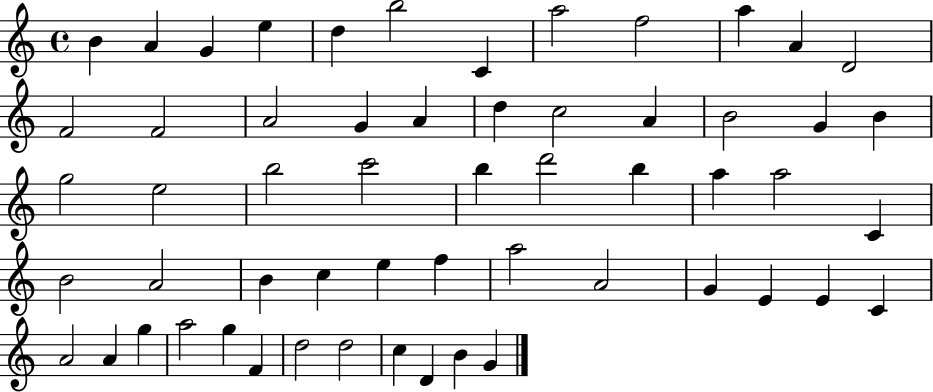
B4/q A4/q G4/q E5/q D5/q B5/h C4/q A5/h F5/h A5/q A4/q D4/h F4/h F4/h A4/h G4/q A4/q D5/q C5/h A4/q B4/h G4/q B4/q G5/h E5/h B5/h C6/h B5/q D6/h B5/q A5/q A5/h C4/q B4/h A4/h B4/q C5/q E5/q F5/q A5/h A4/h G4/q E4/q E4/q C4/q A4/h A4/q G5/q A5/h G5/q F4/q D5/h D5/h C5/q D4/q B4/q G4/q